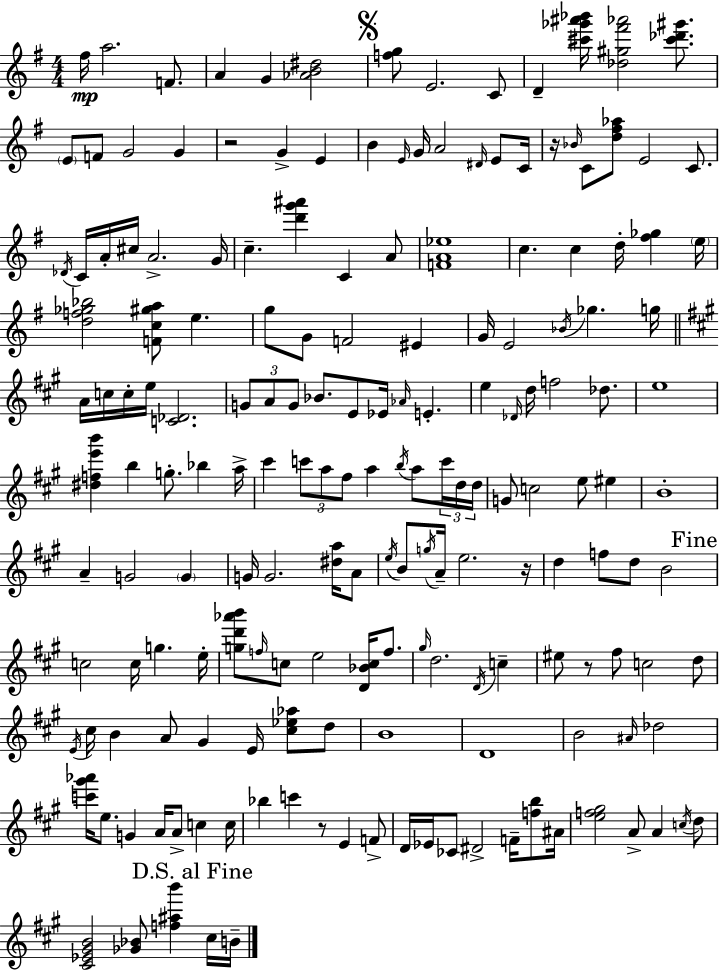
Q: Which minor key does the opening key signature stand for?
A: E minor